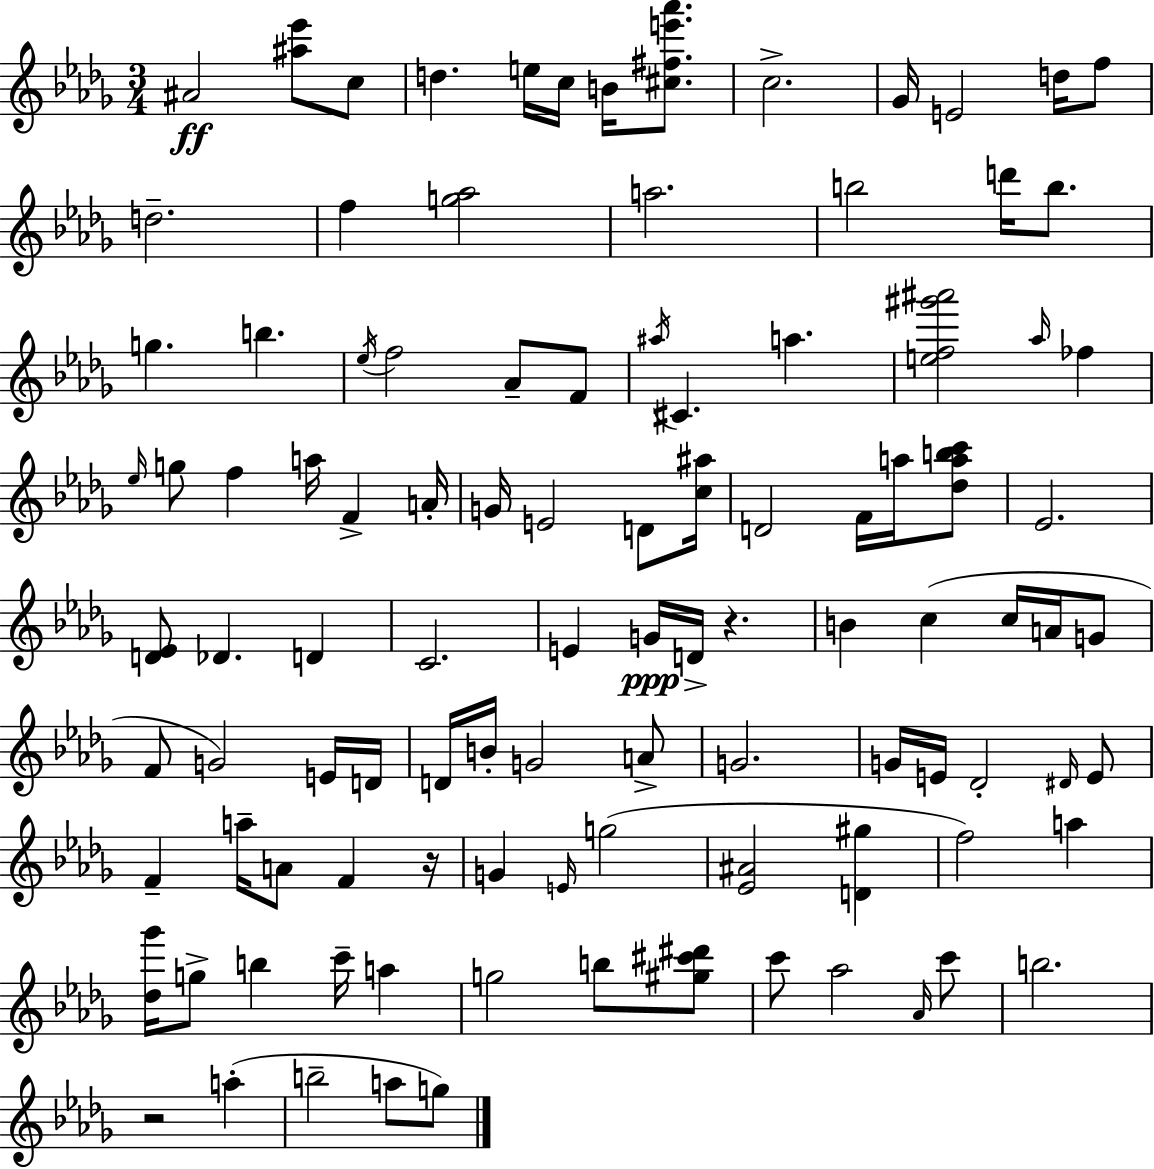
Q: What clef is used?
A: treble